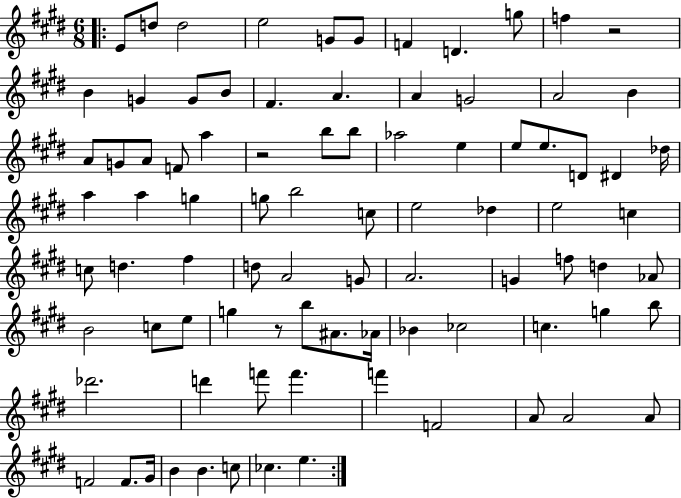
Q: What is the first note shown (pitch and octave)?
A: E4